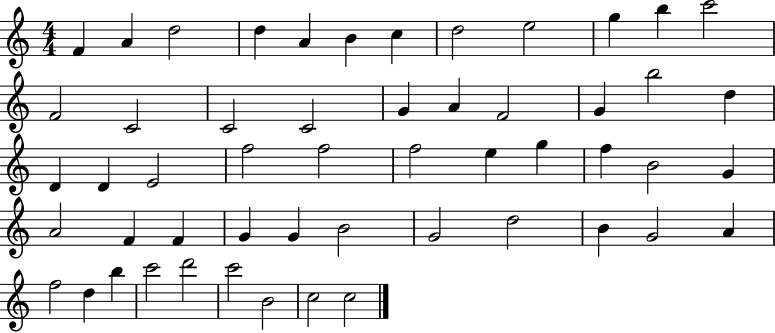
{
  \clef treble
  \numericTimeSignature
  \time 4/4
  \key c \major
  f'4 a'4 d''2 | d''4 a'4 b'4 c''4 | d''2 e''2 | g''4 b''4 c'''2 | \break f'2 c'2 | c'2 c'2 | g'4 a'4 f'2 | g'4 b''2 d''4 | \break d'4 d'4 e'2 | f''2 f''2 | f''2 e''4 g''4 | f''4 b'2 g'4 | \break a'2 f'4 f'4 | g'4 g'4 b'2 | g'2 d''2 | b'4 g'2 a'4 | \break f''2 d''4 b''4 | c'''2 d'''2 | c'''2 b'2 | c''2 c''2 | \break \bar "|."
}